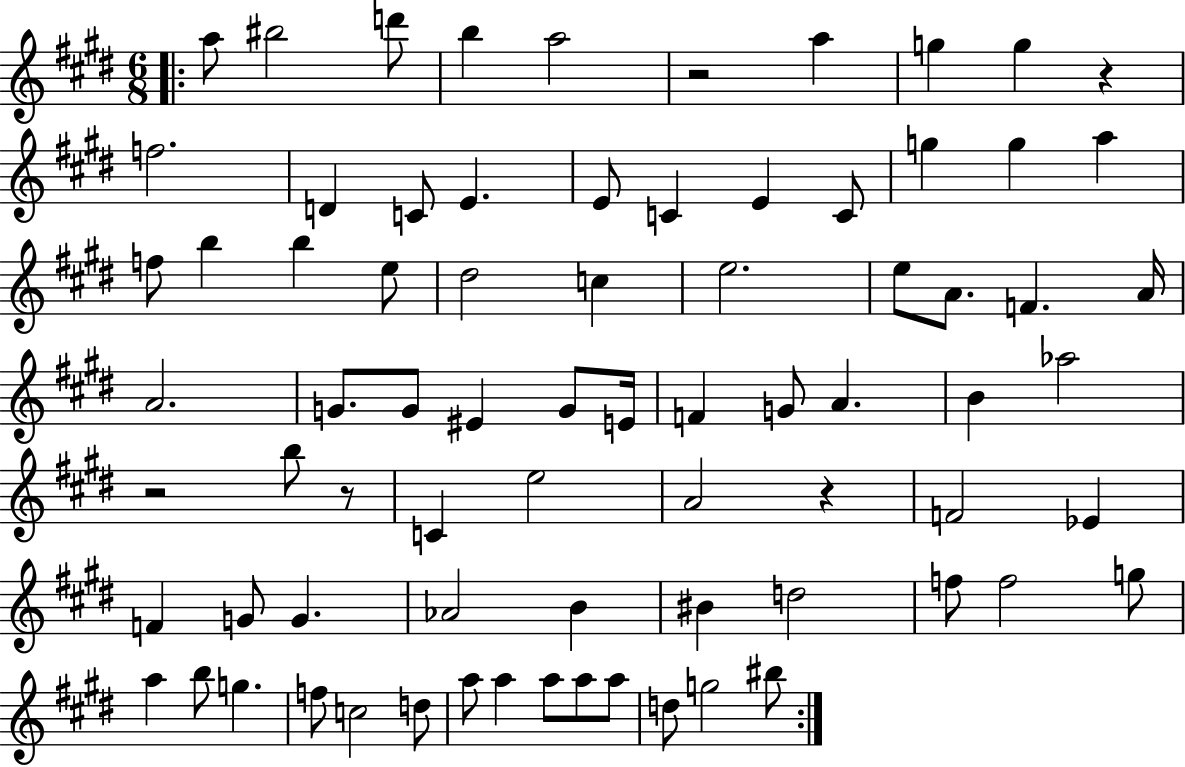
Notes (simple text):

A5/e B#5/h D6/e B5/q A5/h R/h A5/q G5/q G5/q R/q F5/h. D4/q C4/e E4/q. E4/e C4/q E4/q C4/e G5/q G5/q A5/q F5/e B5/q B5/q E5/e D#5/h C5/q E5/h. E5/e A4/e. F4/q. A4/s A4/h. G4/e. G4/e E#4/q G4/e E4/s F4/q G4/e A4/q. B4/q Ab5/h R/h B5/e R/e C4/q E5/h A4/h R/q F4/h Eb4/q F4/q G4/e G4/q. Ab4/h B4/q B#4/q D5/h F5/e F5/h G5/e A5/q B5/e G5/q. F5/e C5/h D5/e A5/e A5/q A5/e A5/e A5/e D5/e G5/h B#5/e